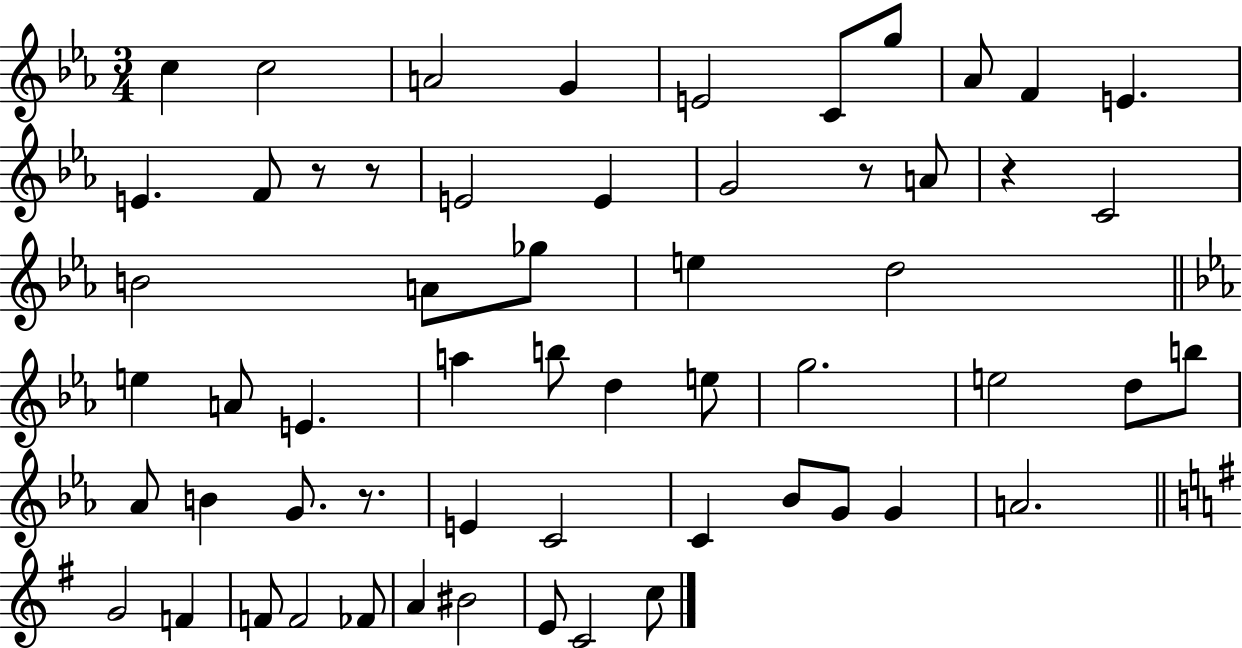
X:1
T:
M:3/4
L:1/8
K:Eb
c2 c4 | =A4 G2 | =E4 C g | A F2 =E3 |
=E3 F z z | =E4 =E2 | G4 z =A | z2 C4 |
=B4 =A _g | =e2 d4 ||
K:Eb
=e2 =A =E3 | =a2 =b d2 =e | g6 | =e4 d =b |
A =B2 G3/2 z3/2 | =E2 C4 | C2 B G G2 | =A6 ||
K:G
G4 =F2 | =F =F4 _F | A2 ^B4 | E C4 c |]